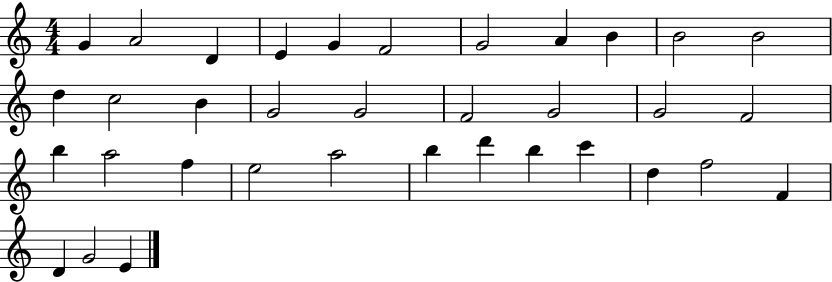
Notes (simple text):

G4/q A4/h D4/q E4/q G4/q F4/h G4/h A4/q B4/q B4/h B4/h D5/q C5/h B4/q G4/h G4/h F4/h G4/h G4/h F4/h B5/q A5/h F5/q E5/h A5/h B5/q D6/q B5/q C6/q D5/q F5/h F4/q D4/q G4/h E4/q